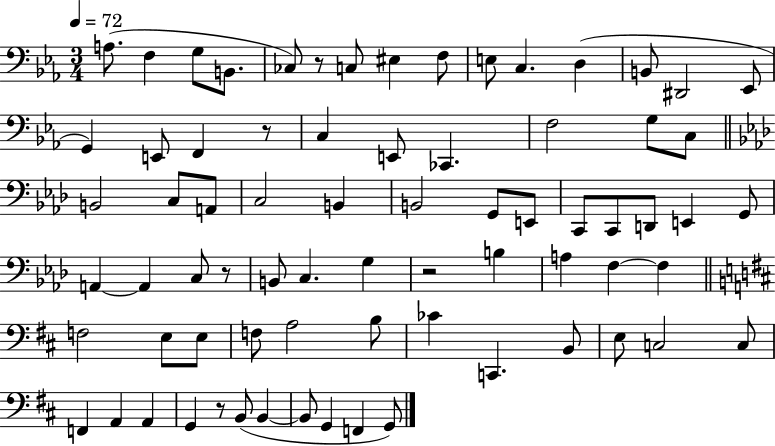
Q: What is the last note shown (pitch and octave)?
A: G2